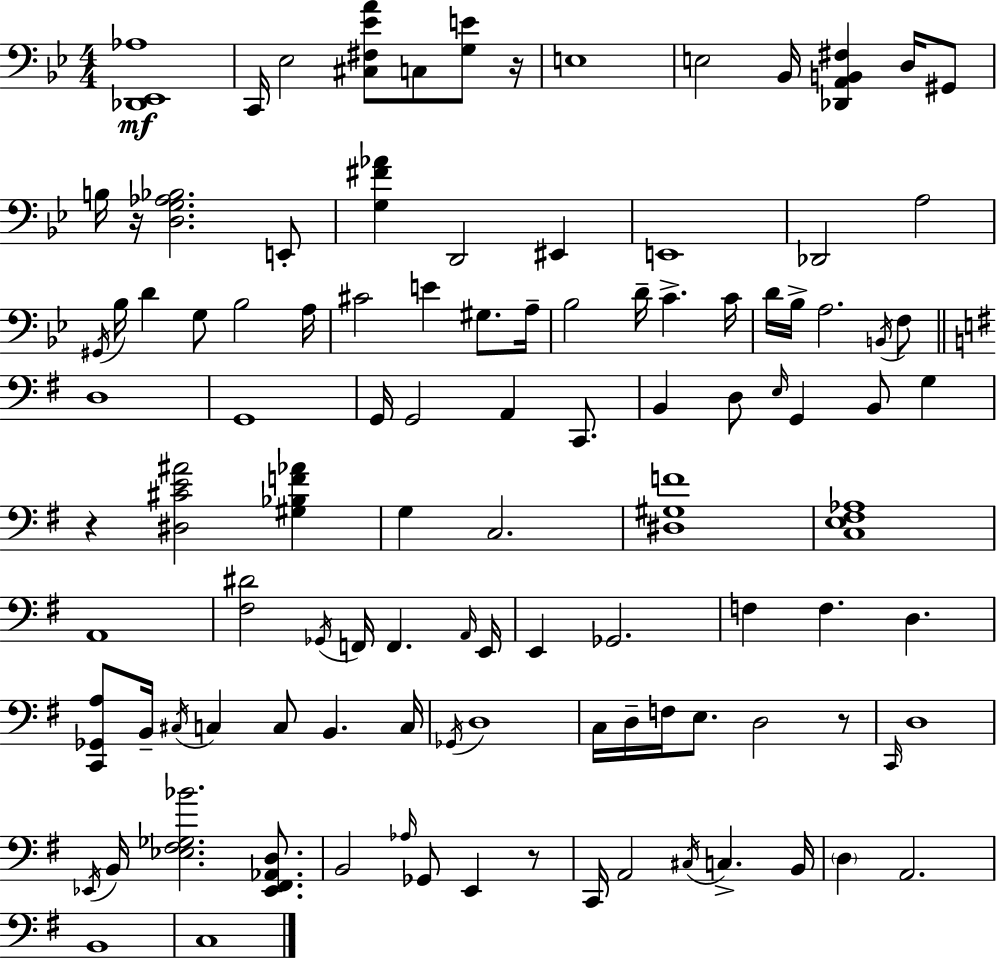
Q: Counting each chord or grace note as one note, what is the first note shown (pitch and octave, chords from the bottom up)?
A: [Db2,Eb2,Ab3]